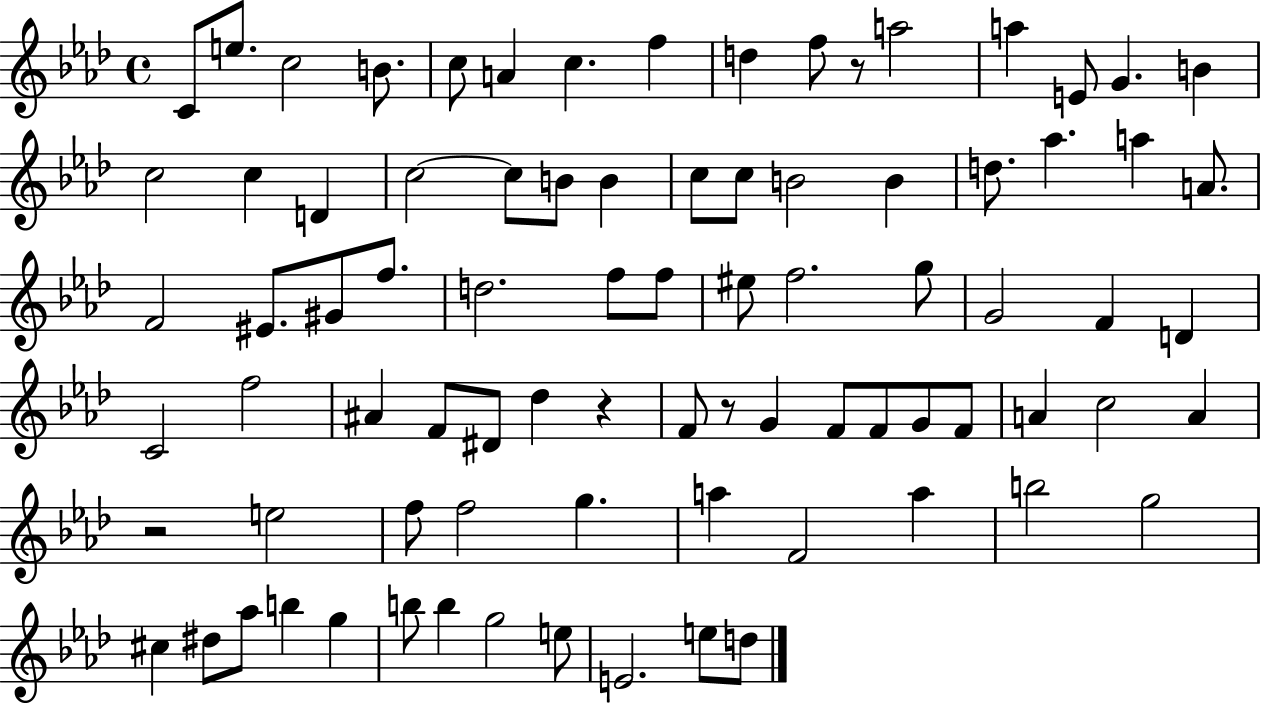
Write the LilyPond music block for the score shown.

{
  \clef treble
  \time 4/4
  \defaultTimeSignature
  \key aes \major
  c'8 e''8. c''2 b'8. | c''8 a'4 c''4. f''4 | d''4 f''8 r8 a''2 | a''4 e'8 g'4. b'4 | \break c''2 c''4 d'4 | c''2~ c''8 b'8 b'4 | c''8 c''8 b'2 b'4 | d''8. aes''4. a''4 a'8. | \break f'2 eis'8. gis'8 f''8. | d''2. f''8 f''8 | eis''8 f''2. g''8 | g'2 f'4 d'4 | \break c'2 f''2 | ais'4 f'8 dis'8 des''4 r4 | f'8 r8 g'4 f'8 f'8 g'8 f'8 | a'4 c''2 a'4 | \break r2 e''2 | f''8 f''2 g''4. | a''4 f'2 a''4 | b''2 g''2 | \break cis''4 dis''8 aes''8 b''4 g''4 | b''8 b''4 g''2 e''8 | e'2. e''8 d''8 | \bar "|."
}